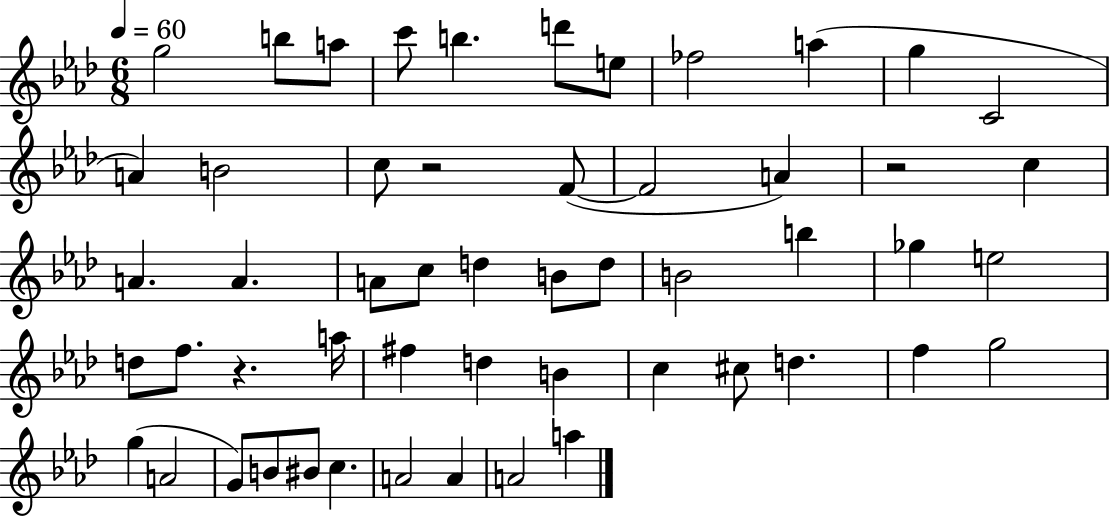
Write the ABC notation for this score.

X:1
T:
M:6/8
L:1/8
Q:1/4=60
K:Ab
g4 =b =a | c' =b3 =d' =e | _f4 (=a2 | g2 C4 |
=A2) =B4 | c z4 (F- | F4 =A2) | z4 c2 |
=A3 =A3 | =A c =d2 =B =d | =B4 =b2 | _g2 =e4 |
=d f3/2 z3 =a/2 | ^f2 =d2 =B2 | c2 ^c =d3 | f2 g4 |
(g2 =A4 | G) =B ^B c3 | =A4 =A2 | =A4 =a2 |]